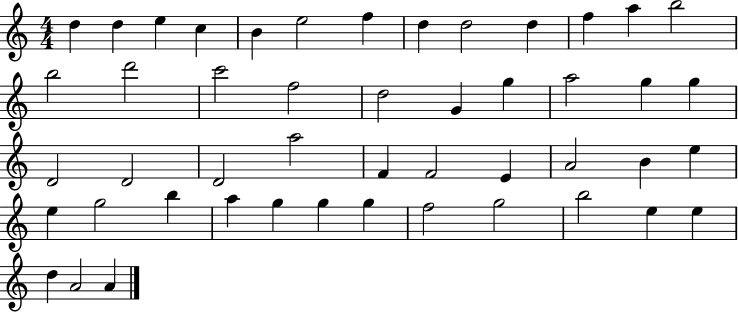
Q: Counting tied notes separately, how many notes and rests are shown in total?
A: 48